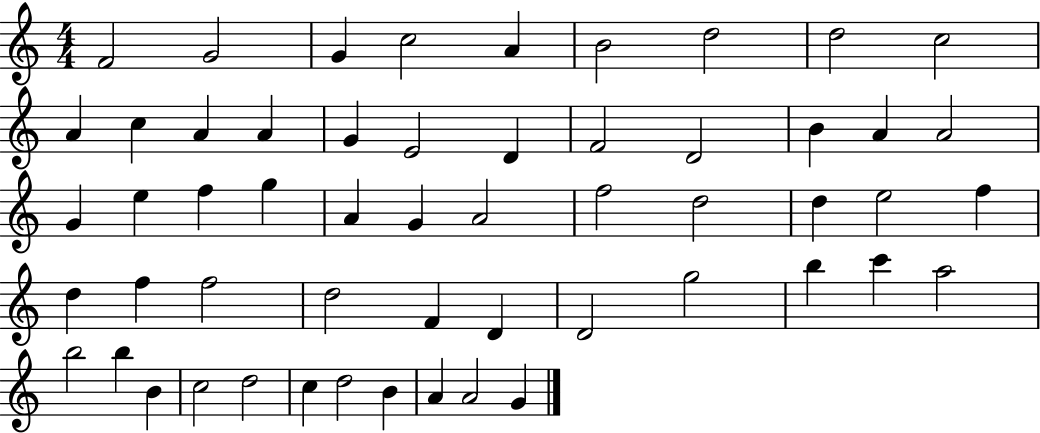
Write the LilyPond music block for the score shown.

{
  \clef treble
  \numericTimeSignature
  \time 4/4
  \key c \major
  f'2 g'2 | g'4 c''2 a'4 | b'2 d''2 | d''2 c''2 | \break a'4 c''4 a'4 a'4 | g'4 e'2 d'4 | f'2 d'2 | b'4 a'4 a'2 | \break g'4 e''4 f''4 g''4 | a'4 g'4 a'2 | f''2 d''2 | d''4 e''2 f''4 | \break d''4 f''4 f''2 | d''2 f'4 d'4 | d'2 g''2 | b''4 c'''4 a''2 | \break b''2 b''4 b'4 | c''2 d''2 | c''4 d''2 b'4 | a'4 a'2 g'4 | \break \bar "|."
}